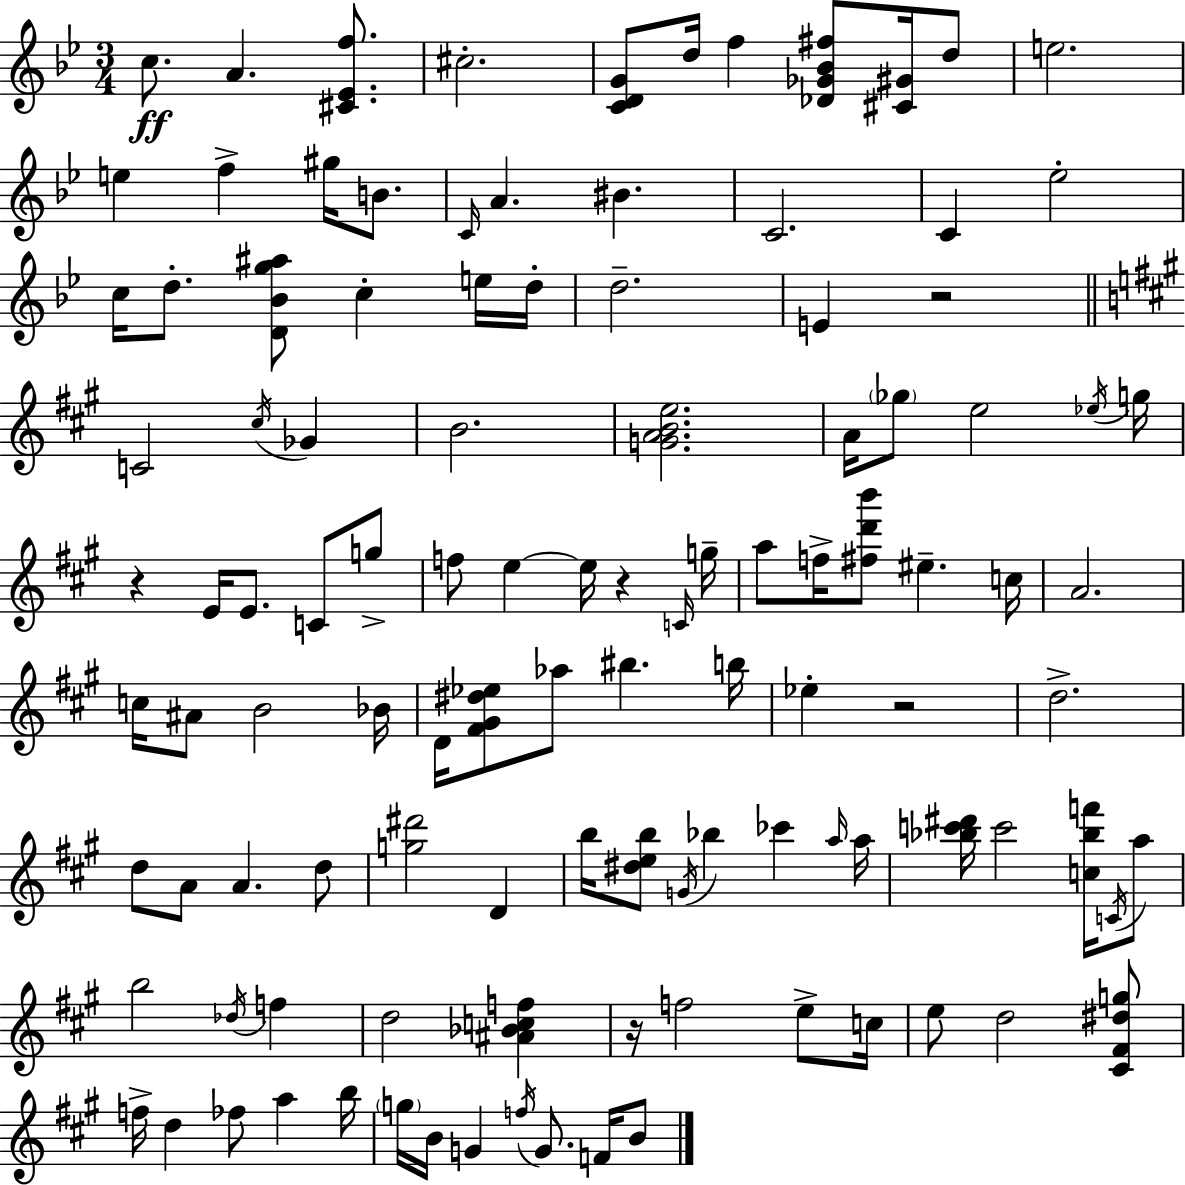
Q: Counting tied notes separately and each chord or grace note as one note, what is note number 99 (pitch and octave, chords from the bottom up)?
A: B5